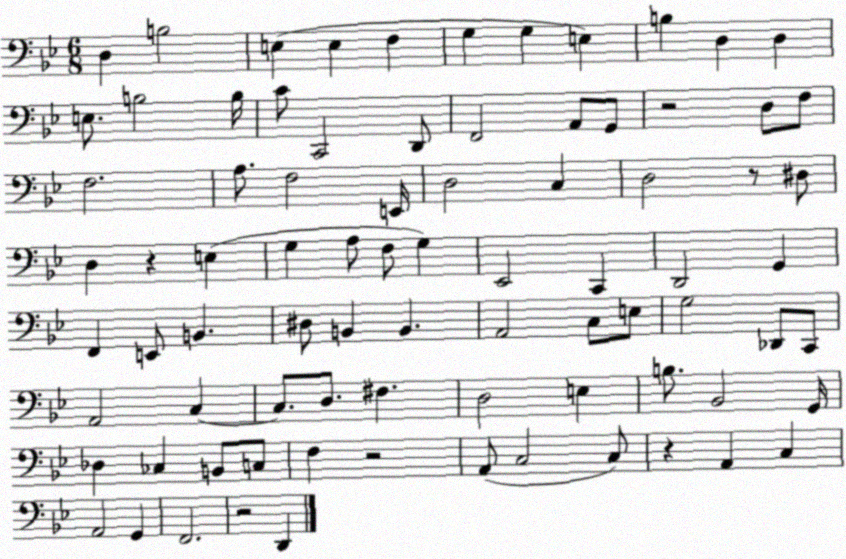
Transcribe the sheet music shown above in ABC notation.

X:1
T:
M:6/8
L:1/8
K:Bb clef=bass
D,2 =B,4 | (=E,2 =E,2 F,2 | G,2 G,2 =E,2) | =B,2 D,2 D,2 |
=E,3/2 =B,4 =B,/2 | C C,,4 D,, | F,,4 A,, G,, | z4 D, F, |
F,6 | A,3/2 F,4 =E,,/2 | D,4 C,2 | D,4 z ^D, |
D,2 z2 (=E,2 | G,2 A, F, G,2) | E,,4 C,,2 | D,,4 G,,2 |
F,,2 =E,, =B,,3 | ^D, =B,,2 =B,,3 | A,,4 C, =E, | G,4 _D,, C,, |
A,,4 C,2- | C,3/2 D,3/2 ^F,3 | D,4 =E,2 | =B,3/2 _B,,4 G,,/2 |
_D,2 _C,2 =B,, =C, | F,2 z4 | (A,, C,4 C,) | z2 A,,2 C,2 |
A,,4 G,,2 | F,,6 | z4 D,,2 |]